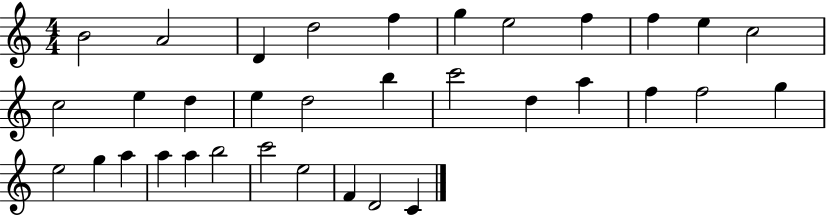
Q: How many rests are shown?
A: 0